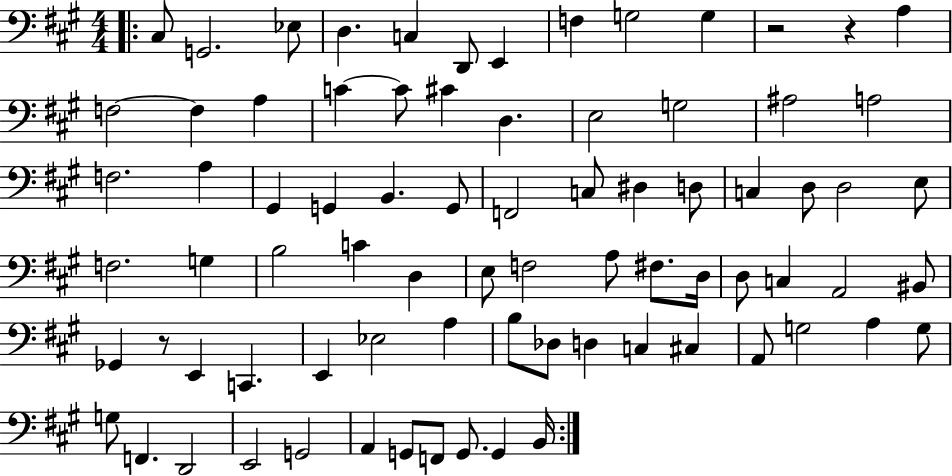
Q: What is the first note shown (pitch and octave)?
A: C#3